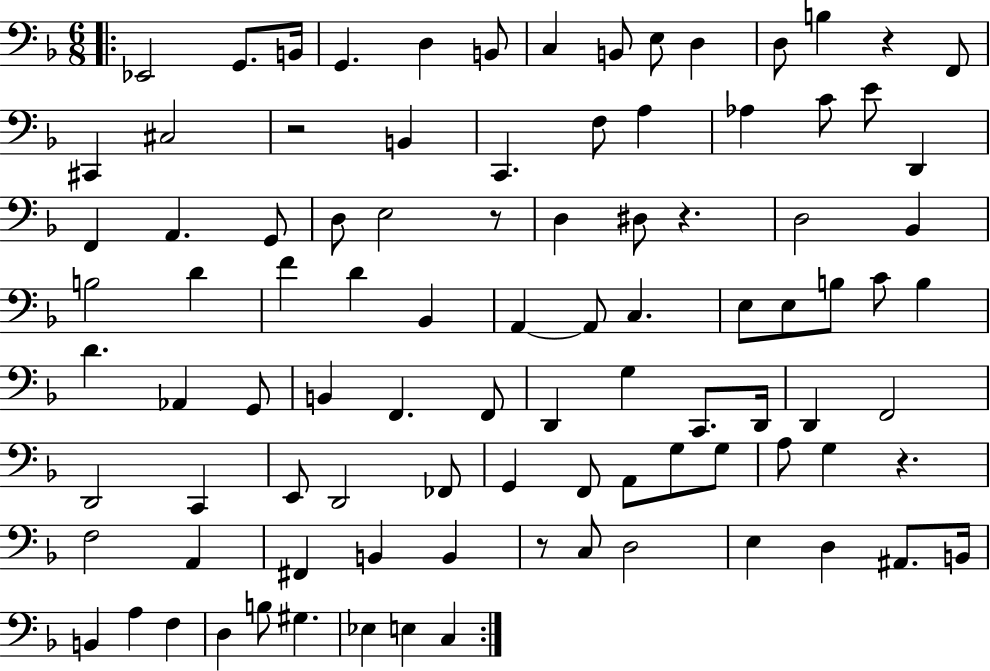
Eb2/h G2/e. B2/s G2/q. D3/q B2/e C3/q B2/e E3/e D3/q D3/e B3/q R/q F2/e C#2/q C#3/h R/h B2/q C2/q. F3/e A3/q Ab3/q C4/e E4/e D2/q F2/q A2/q. G2/e D3/e E3/h R/e D3/q D#3/e R/q. D3/h Bb2/q B3/h D4/q F4/q D4/q Bb2/q A2/q A2/e C3/q. E3/e E3/e B3/e C4/e B3/q D4/q. Ab2/q G2/e B2/q F2/q. F2/e D2/q G3/q C2/e. D2/s D2/q F2/h D2/h C2/q E2/e D2/h Fb2/e G2/q F2/e A2/e G3/e G3/e A3/e G3/q R/q. F3/h A2/q F#2/q B2/q B2/q R/e C3/e D3/h E3/q D3/q A#2/e. B2/s B2/q A3/q F3/q D3/q B3/e G#3/q. Eb3/q E3/q C3/q